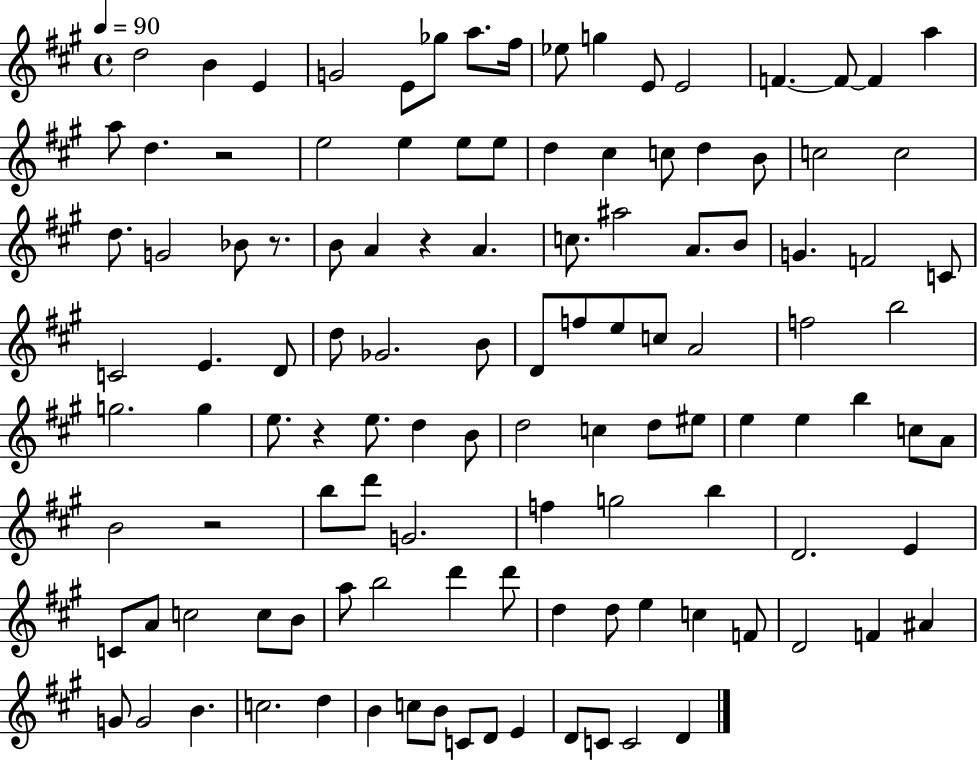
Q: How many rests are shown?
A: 5